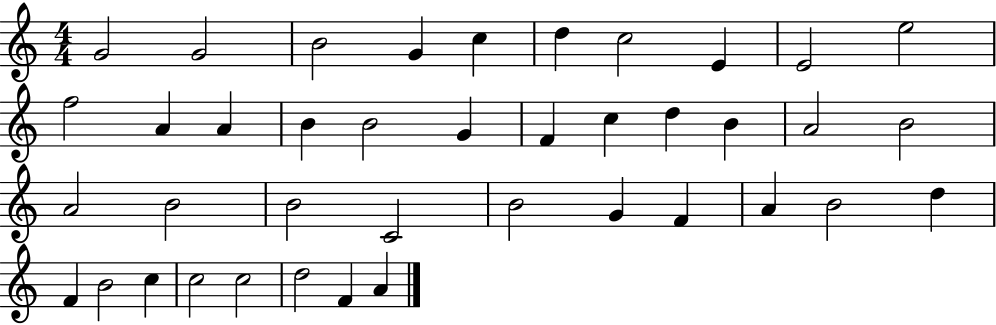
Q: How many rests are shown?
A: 0